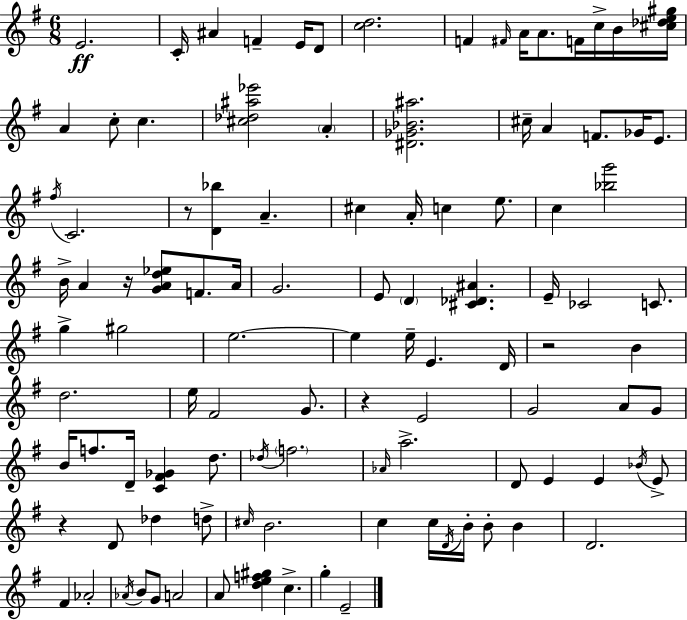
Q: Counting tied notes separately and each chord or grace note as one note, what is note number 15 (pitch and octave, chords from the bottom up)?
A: [C#5,Db5,E5,G#5]